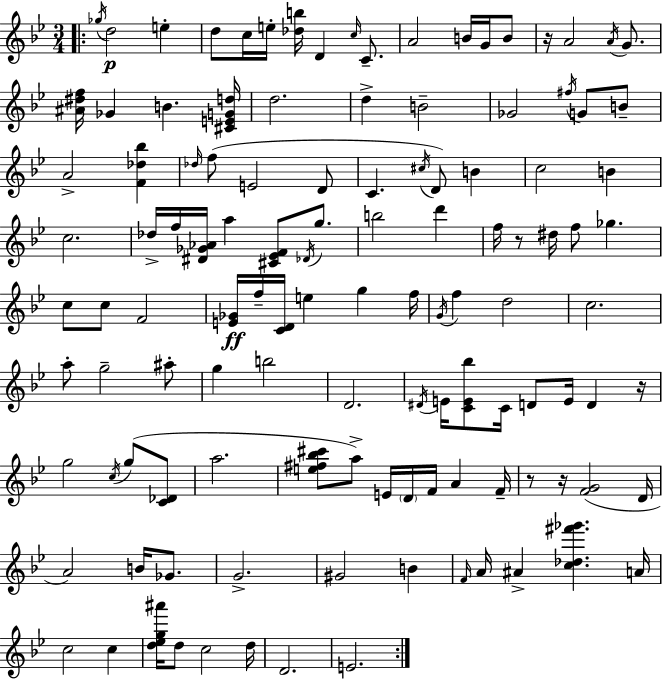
X:1
T:
M:3/4
L:1/8
K:Gm
|: {/_g/2} !p!d4 .=e2 | d c/2 .=e/2 [_d=b]/2 =D2 {c/2} !tenuto!C3/2 | A4 =B/2 G/2 =B | z/2 A4 {/A/2} G3/2 |
[^A^df]/2 _G2 =B3 [^C=E=G=d]/2 | d6 | !accent!d2 !tenuto!=B4 | _G4 {/^f/2} =G !tenuto!=B |
!accent!A4 [F_db]2 | {_d/2} (f =E4 =D | C3 {/^c/2} D) =B2 | c4 =B2 |
c6 | !accent!_d/2 f/2 [^D_G_A]/2 =a2 [^CEF] {/_D/2} =g3/2 | =b4 d'2 | f/2 z ^d/2 f _g3 |
c c F4 | !ff![=E_G]/2 !tenuto!f/2 [CD]/2 =e2 =g2 f/2 | {/G/2} f2 d4 | c6 |
.a !tenuto!g4 .^a | g2 =b4 | D6 | {/^D/2} =E/2 [C=Eb] C/2 =D =E/2 =D2 z/2 |
g4 {/c/2} (g [C_D] | a6 | [=e^fb^c'] !accent!a) =E/2 D/2 =F/2 A2 !tenuto!=F/2 | z z/2 ([FG]4 D/2 |
A4) =B/2 _G3/2 | !accent!G6 | ^G4 =B2 | {F/2} A/2 !accent!^A2 [c_d^f'_g']3 =A/2 |
c4 c2 | [deg^a']/2 d c4 d/2 | D6 | =E6 :|